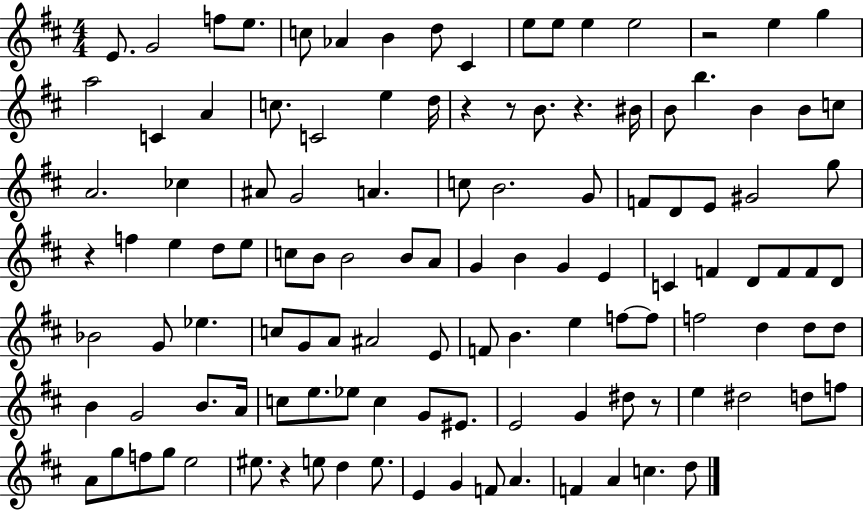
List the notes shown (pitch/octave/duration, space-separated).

E4/e. G4/h F5/e E5/e. C5/e Ab4/q B4/q D5/e C#4/q E5/e E5/e E5/q E5/h R/h E5/q G5/q A5/h C4/q A4/q C5/e. C4/h E5/q D5/s R/q R/e B4/e. R/q. B#4/s B4/e B5/q. B4/q B4/e C5/e A4/h. Cb5/q A#4/e G4/h A4/q. C5/e B4/h. G4/e F4/e D4/e E4/e G#4/h G5/e R/q F5/q E5/q D5/e E5/e C5/e B4/e B4/h B4/e A4/e G4/q B4/q G4/q E4/q C4/q F4/q D4/e F4/e F4/e D4/e Bb4/h G4/e Eb5/q. C5/e G4/e A4/e A#4/h E4/e F4/e B4/q. E5/q F5/e F5/e F5/h D5/q D5/e D5/e B4/q G4/h B4/e. A4/s C5/e E5/e. Eb5/e C5/q G4/e E#4/e. E4/h G4/q D#5/e R/e E5/q D#5/h D5/e F5/e A4/e G5/e F5/e G5/e E5/h E#5/e. R/q E5/e D5/q E5/e. E4/q G4/q F4/e A4/q. F4/q A4/q C5/q. D5/e